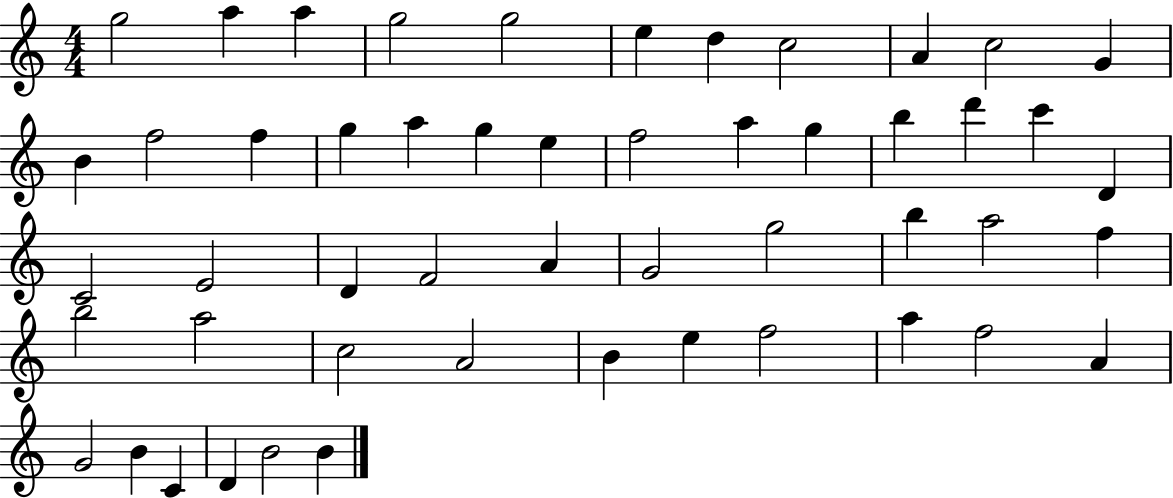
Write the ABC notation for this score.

X:1
T:
M:4/4
L:1/8
K:C
g4 a2 a2 | g4 g4 | e2 d2 c4 | A2 c4 G2 |
B2 f4 f2 | g2 a2 g2 e2 | f4 a2 g2 | b2 d'2 c'2 D2 |
C4 E4 | D2 F4 A2 | G4 g4 | b2 a4 f2 |
b4 a4 | c4 A4 | B2 e2 f4 | a2 f4 A2 |
G4 B2 C2 | D2 B4 B2 |]